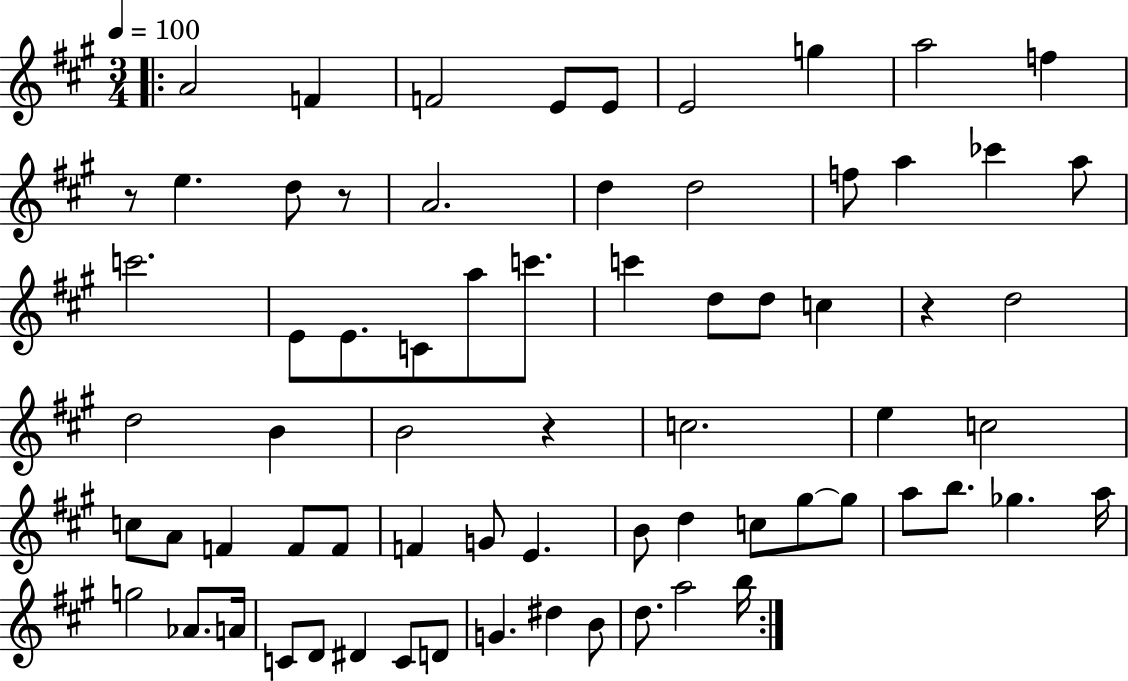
X:1
T:
M:3/4
L:1/8
Q:1/4=100
K:A
|: A4 =F2 | =F4 E E | E4 =g2 | a4 =f2 |
z e3 d z | A6 | d2 d4 | =f a2 _c'2 a |
=c'6 | E E3/2 =C a =c'3/2 | =c'2 d d =c2 | z2 d4 |
d4 B2 | B4 z2 | =c6 | e2 =c4 |
=c A =F2 =F =F | =F2 =G E3 | B d2 =c g- g | a b3/2 _g3 a/2 |
=g4 _A3/2 =A/2 | =C D ^D2 =C =D | =G3 ^d2 B | d3/2 a4 b/2 :|